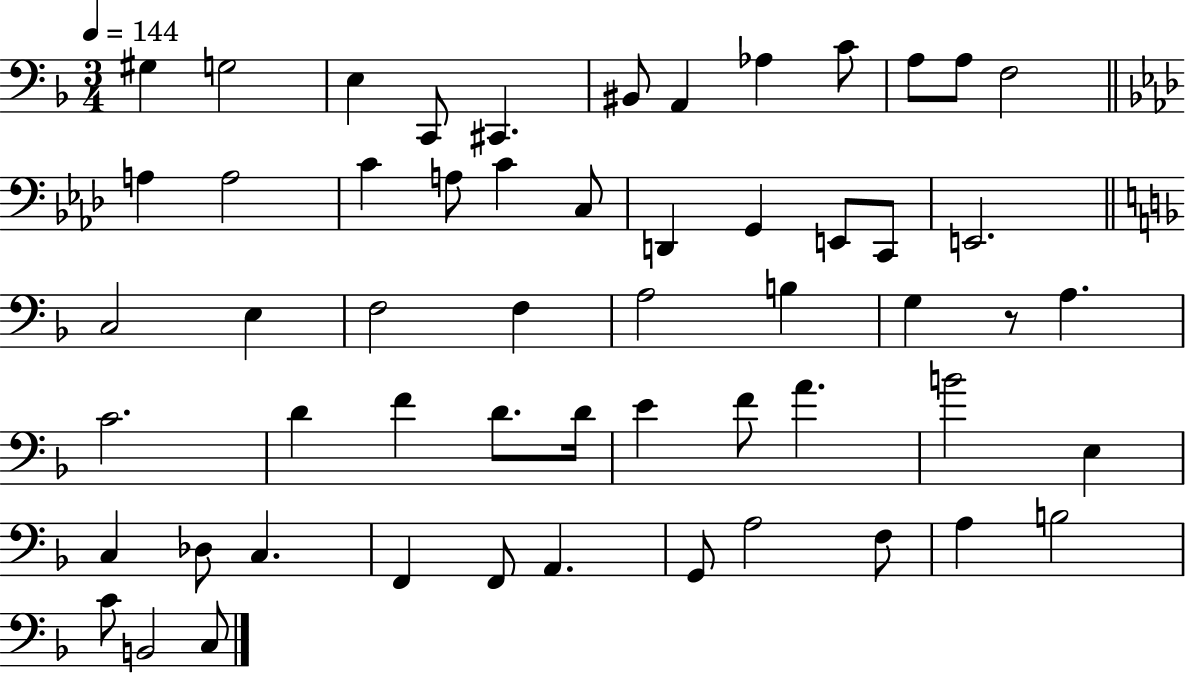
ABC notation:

X:1
T:
M:3/4
L:1/8
Q:1/4=144
K:F clef=bass
^G,2 =G,4 | E,2 C,, ^C,,3 | ^B,, A,,2 _A,2 C | A, A, F,4 ||
K:Ab clef=bass
=A,2 =A,4 | C2 =A, C2 C, | =D,,2 G,,2 =E,, C,, | =E,,6 ||
K:F clef=bass
C,4 E,2 | F,4 F,2 | A,4 =B,2 | G,2 z A,3 |
C6 | D2 F2 D3/2 D/2 | E2 F A3 | =B4 E,2 |
C,2 _D, C,3 | F,,2 F,, A,,3 | G,, A,4 F, | A,2 =B,4 |
C =B,,4 C, |]